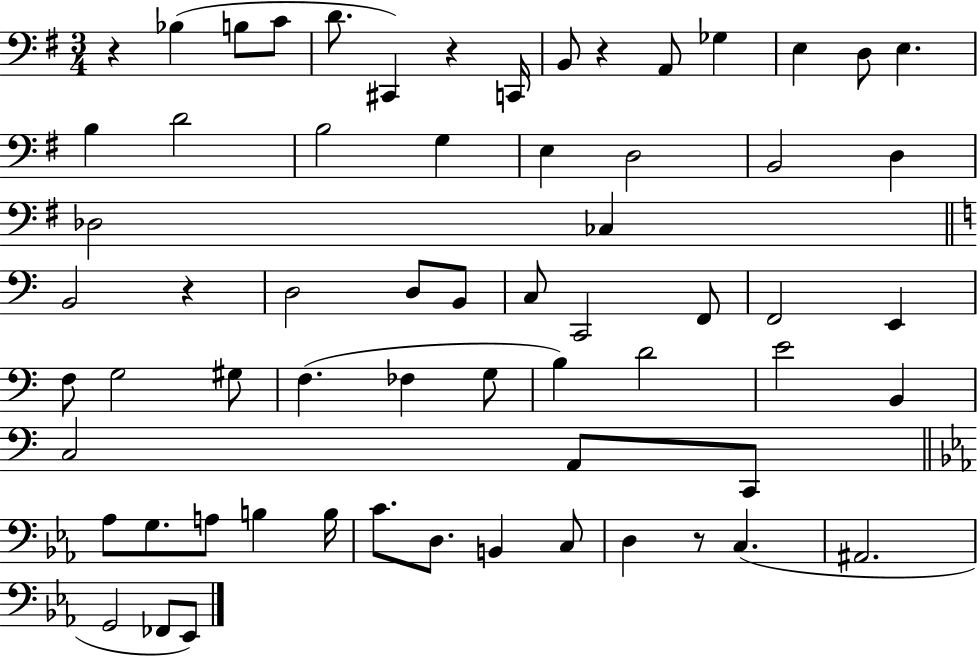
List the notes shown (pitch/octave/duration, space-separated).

R/q Bb3/q B3/e C4/e D4/e. C#2/q R/q C2/s B2/e R/q A2/e Gb3/q E3/q D3/e E3/q. B3/q D4/h B3/h G3/q E3/q D3/h B2/h D3/q Db3/h Cb3/q B2/h R/q D3/h D3/e B2/e C3/e C2/h F2/e F2/h E2/q F3/e G3/h G#3/e F3/q. Fb3/q G3/e B3/q D4/h E4/h B2/q C3/h A2/e C2/e Ab3/e G3/e. A3/e B3/q B3/s C4/e. D3/e. B2/q C3/e D3/q R/e C3/q. A#2/h. G2/h Fb2/e Eb2/e